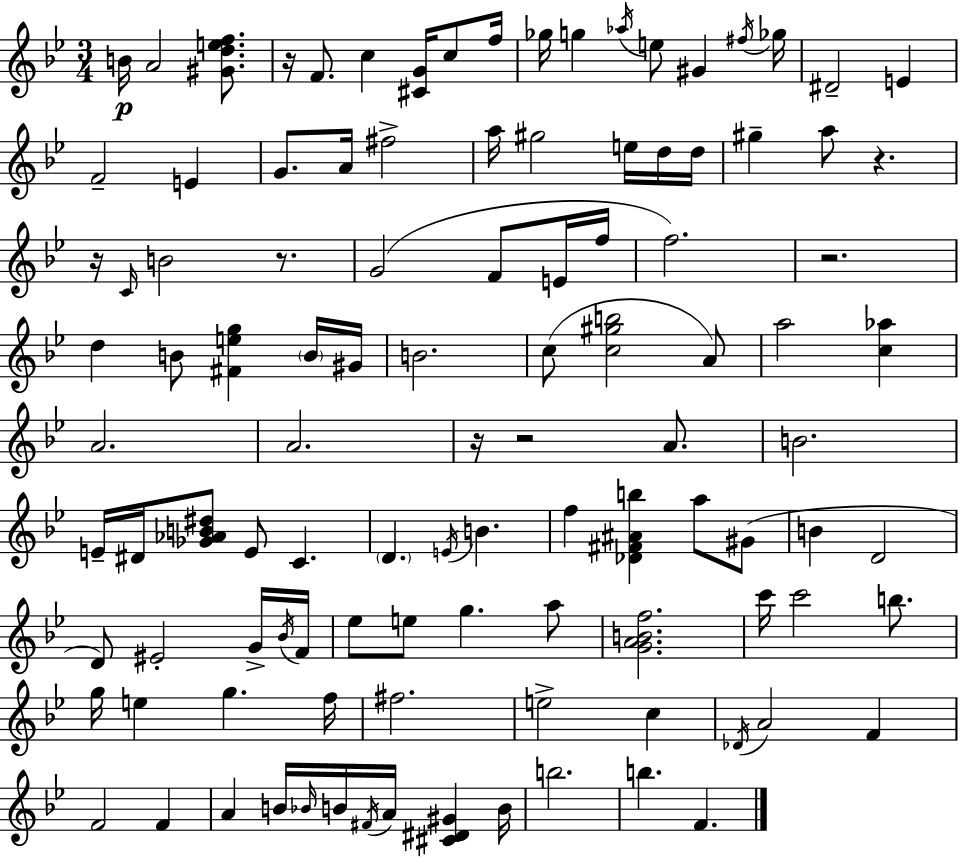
{
  \clef treble
  \numericTimeSignature
  \time 3/4
  \key bes \major
  b'16\p a'2 <gis' d'' e'' f''>8. | r16 f'8. c''4 <cis' g'>16 c''8 f''16 | ges''16 g''4 \acciaccatura { aes''16 } e''8 gis'4 \acciaccatura { fis''16 } ges''16 | dis'2-- e'4 | \break f'2-- e'4 | g'8. a'16 fis''2-> | a''16 gis''2 e''16 d''16 d''16 | gis''4-- a''8 r4. | \break r16 \grace { c'16 } b'2 r8. | g'2( f'8 e'16 f''16 | f''2.) | r2. | \break d''4 b'8 <fis' e'' g''>4 \parenthesize b'16 gis'16 | b'2. | c''8( <c'' gis'' b''>2 a'8) | a''2 <c'' aes''>4 | \break a'2. | a'2. | r16 r2 a'8. | b'2. | \break e'16-- dis'16 <ges' aes' b' dis''>8 e'8 c'4. | \parenthesize d'4. \acciaccatura { e'16 } b'4. | f''4 <des' fis' ais' b''>4 a''8 gis'8( | b'4 d'2 | \break d'8) eis'2-. g'16-> \acciaccatura { bes'16 } f'16 | ees''8 e''8 g''4. a''8 | <g' a' b' f''>2. | c'''16 c'''2 b''8. | \break g''16 e''4 g''4. f''16 | fis''2. | e''2-> c''4 | \acciaccatura { des'16 } a'2 f'4 | \break f'2 f'4 | a'4 b'16 \grace { bes'16 } b'16 \acciaccatura { fis'16 } a'16 <cis' dis' gis'>4 b'16 | b''2. | b''4. f'4. | \break \bar "|."
}